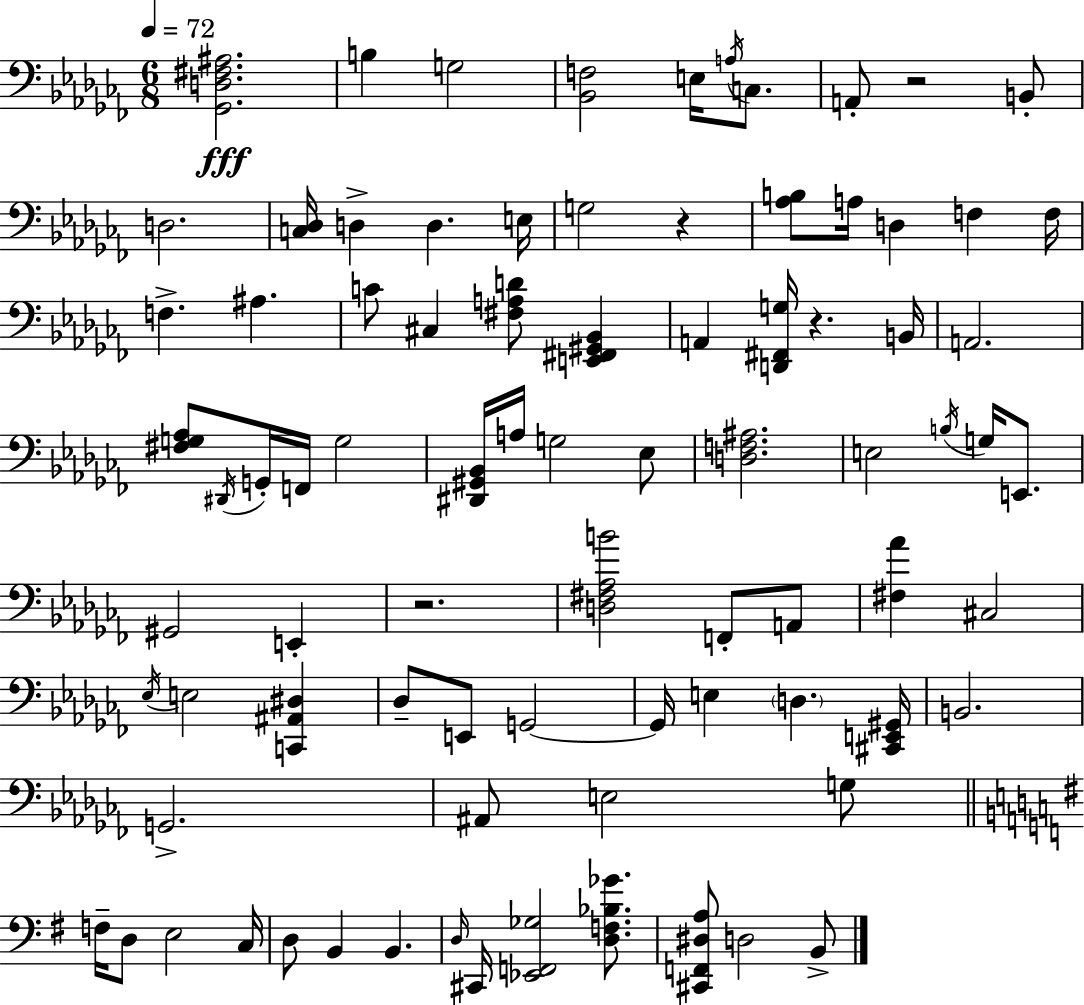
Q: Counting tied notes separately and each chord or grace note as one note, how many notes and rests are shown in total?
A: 84